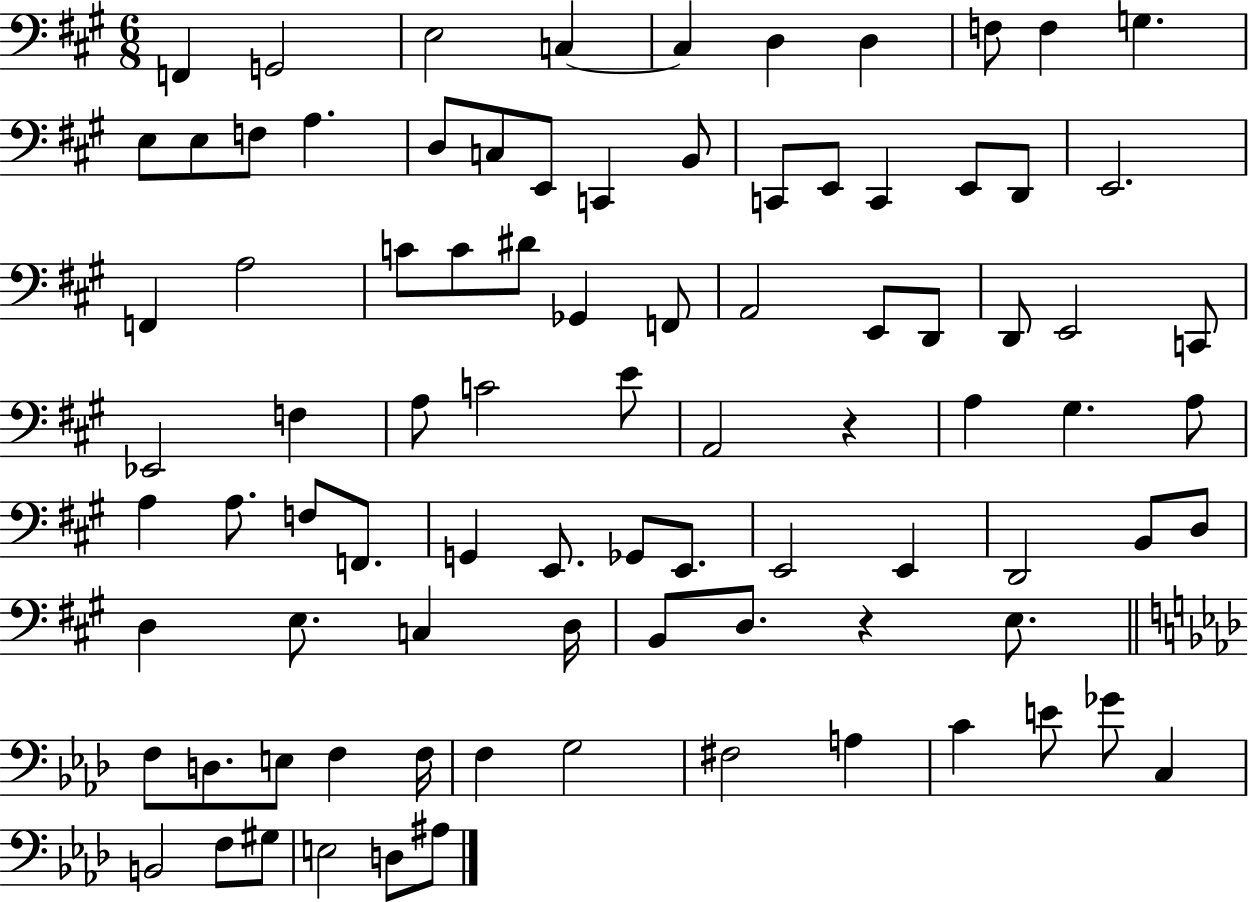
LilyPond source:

{
  \clef bass
  \numericTimeSignature
  \time 6/8
  \key a \major
  f,4 g,2 | e2 c4~ | c4 d4 d4 | f8 f4 g4. | \break e8 e8 f8 a4. | d8 c8 e,8 c,4 b,8 | c,8 e,8 c,4 e,8 d,8 | e,2. | \break f,4 a2 | c'8 c'8 dis'8 ges,4 f,8 | a,2 e,8 d,8 | d,8 e,2 c,8 | \break ees,2 f4 | a8 c'2 e'8 | a,2 r4 | a4 gis4. a8 | \break a4 a8. f8 f,8. | g,4 e,8. ges,8 e,8. | e,2 e,4 | d,2 b,8 d8 | \break d4 e8. c4 d16 | b,8 d8. r4 e8. | \bar "||" \break \key aes \major f8 d8. e8 f4 f16 | f4 g2 | fis2 a4 | c'4 e'8 ges'8 c4 | \break b,2 f8 gis8 | e2 d8 ais8 | \bar "|."
}